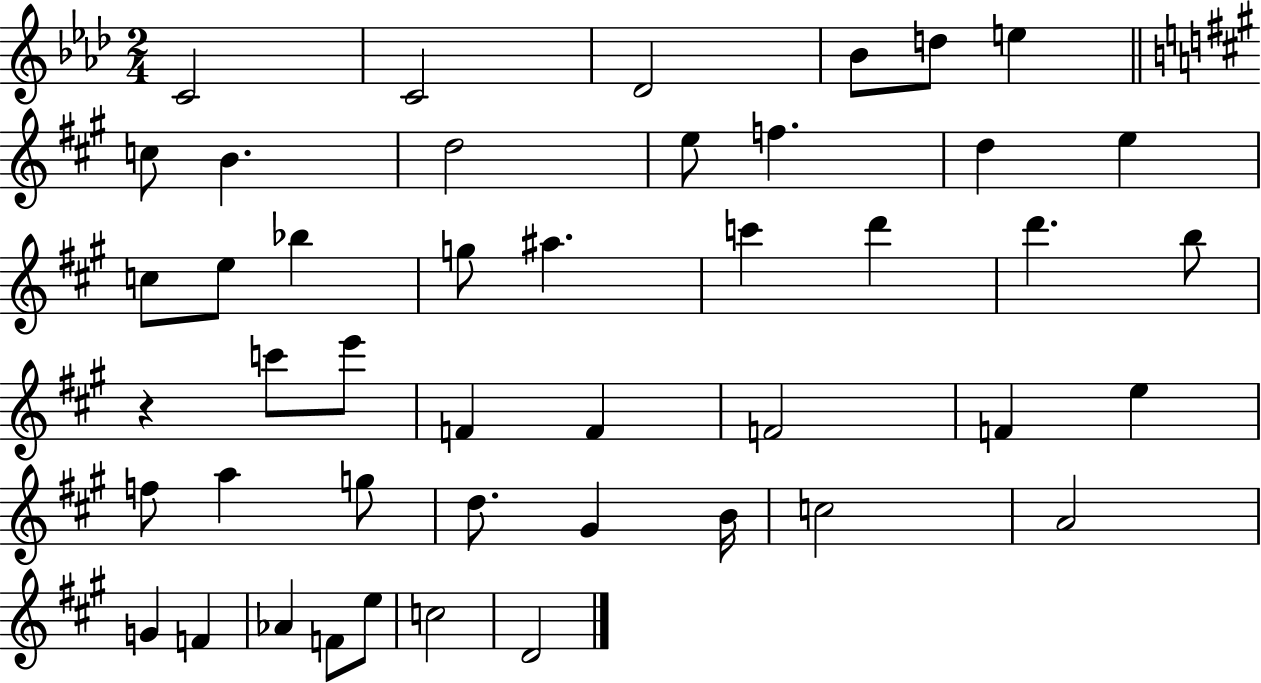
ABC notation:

X:1
T:
M:2/4
L:1/8
K:Ab
C4 | C4 | D4 | B =d =e2 ||
K:A
=c B3 | d4 | e =f3 | d2 e2 |
=c e _b2 | =g ^a3 | =c'2 d'2 | d'3 b |
z2 =c' e' | =F2 =F2 | =F4 | =F2 e2 |
=f a2 =g | d3/2 G2 B/2 | =c4 | A4 |
=G2 =F2 | _A2 =F e | =c4 | D4 |]